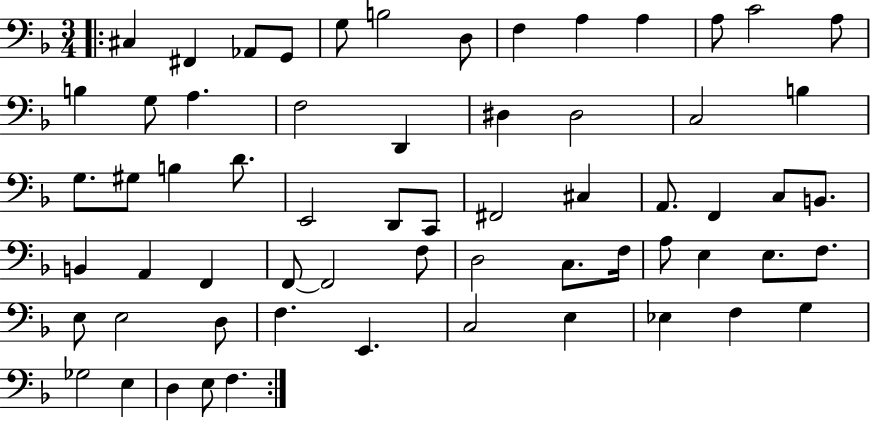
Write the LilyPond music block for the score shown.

{
  \clef bass
  \numericTimeSignature
  \time 3/4
  \key f \major
  \repeat volta 2 { \bar ".|:" cis4 fis,4 aes,8 g,8 | g8 b2 d8 | f4 a4 a4 | a8 c'2 a8 | \break b4 g8 a4. | f2 d,4 | dis4 dis2 | c2 b4 | \break g8. gis8 b4 d'8. | e,2 d,8 c,8 | fis,2 cis4 | a,8. f,4 c8 b,8. | \break b,4 a,4 f,4 | f,8~ f,2 f8 | d2 c8. f16 | a8 e4 e8. f8. | \break e8 e2 d8 | f4. e,4. | c2 e4 | ees4 f4 g4 | \break ges2 e4 | d4 e8 f4. | }
}